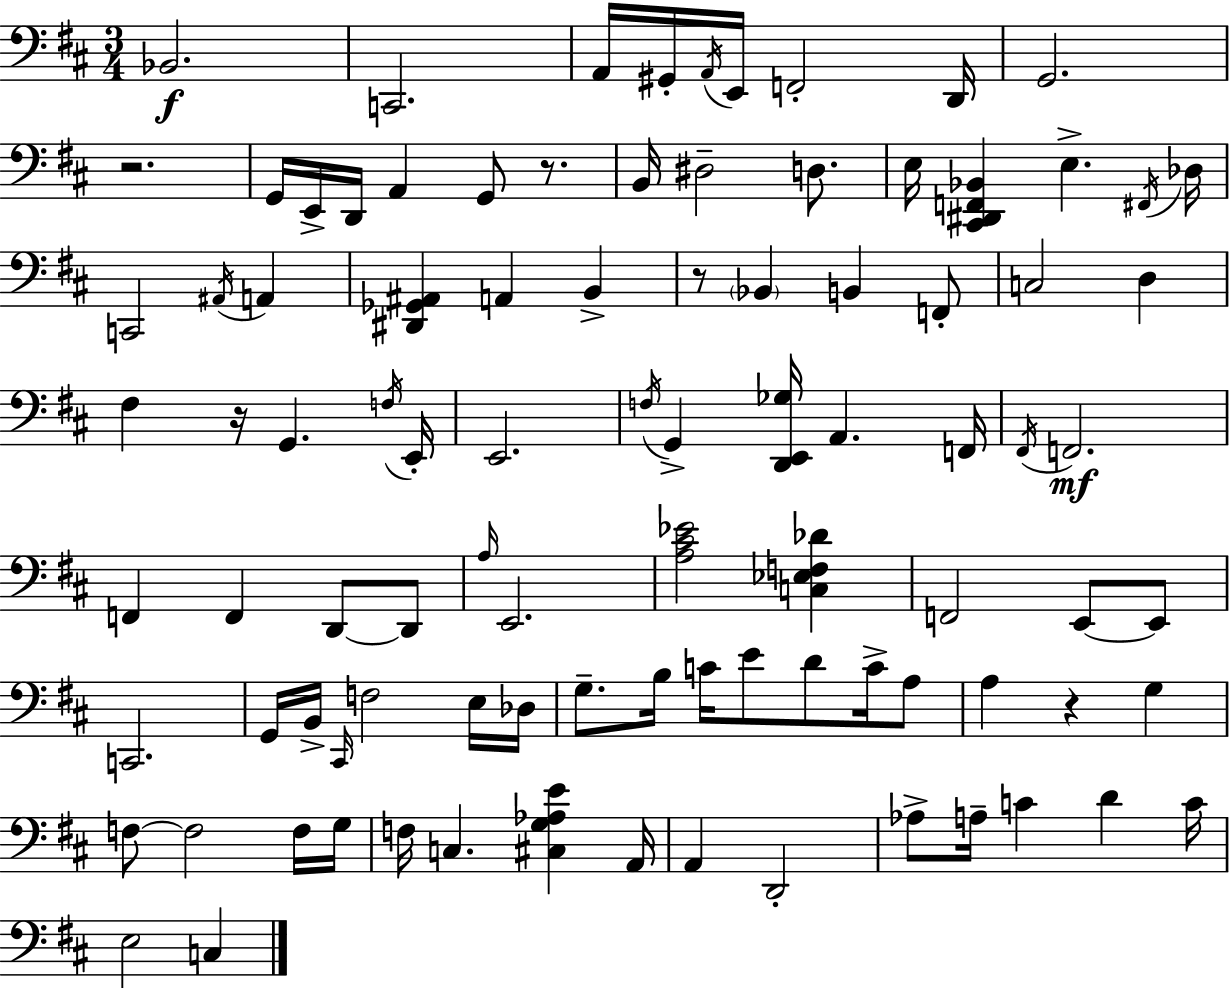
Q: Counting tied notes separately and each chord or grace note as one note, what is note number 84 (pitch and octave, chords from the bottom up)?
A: A3